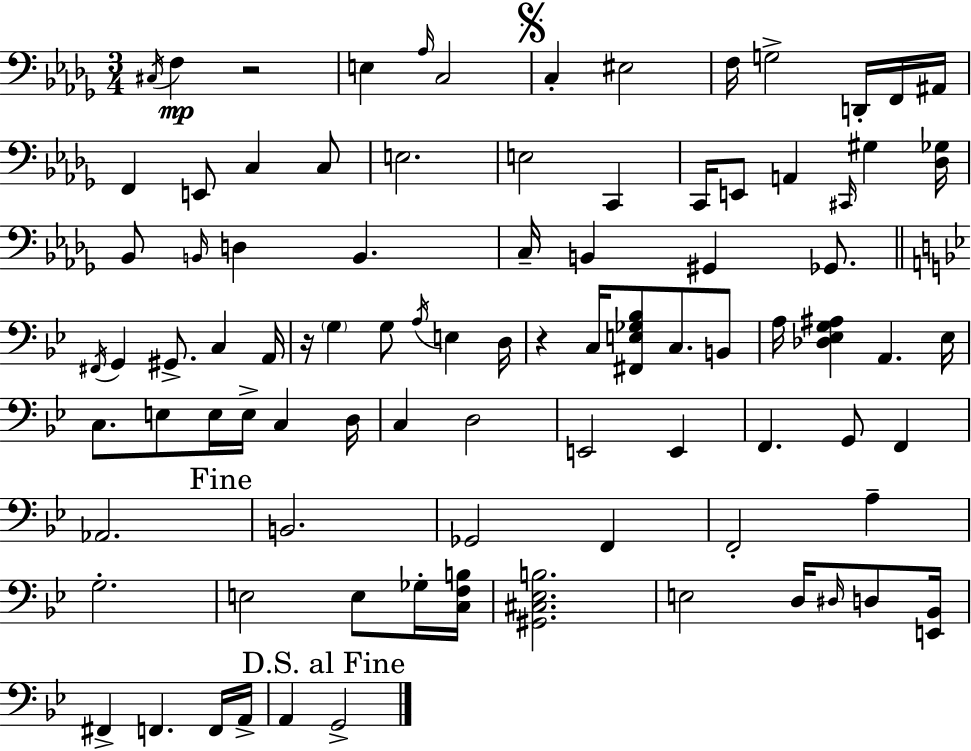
{
  \clef bass
  \numericTimeSignature
  \time 3/4
  \key bes \minor
  \acciaccatura { cis16 }\mp f4 r2 | e4 \grace { aes16 } c2 | \mark \markup { \musicglyph "scripts.segno" } c4-. eis2 | f16 g2-> d,16-. f,16 ais,16 | \break f,4 e,8 c4 c8 | e2. | e2 c,4 | c,16 e,8 a,4 \grace { cis,16 } gis4 <des ges>16 | \break bes,8 \grace { b,16 } d4 b,4. | c16-- b,4 gis,4 ges,8. | \bar "||" \break \key bes \major \acciaccatura { fis,16 } g,4 gis,8.-> c4 a,16 | r16 \parenthesize g4 g8 \acciaccatura { a16 } e4 d16 | r4 c16 <fis, e ges bes>8 c8. b,8 | a16 <des ees g ais>4 a,4. ees16 | \break c8. e8 e16 e16-> c4 d16 | c4 d2 | e,2 e,4 | f,4. g,8 f,4 | \break aes,2. | \once \override Score.RehearsalMark.break-visibility = #begin-of-line-invisible \once \override Score.RehearsalMark.self-alignment-X = #RIGHT \mark "Fine" b,2. | ges,2 f,4 | f,2-. a4-- | \break g2.-. | e2 e8 ges16-. <c f b>16 | <gis, cis ees b>2. | e2 d16 \grace { dis16 } d8 <e, bes,>16 | \break fis,4-> f,4. f,16 a,16-> | a,4 g,2-> | \once \override Score.RehearsalMark.break-visibility = #begin-of-line-invisible \once \override Score.RehearsalMark.self-alignment-X = #RIGHT \mark "D.S. al Fine" \bar "|."
}